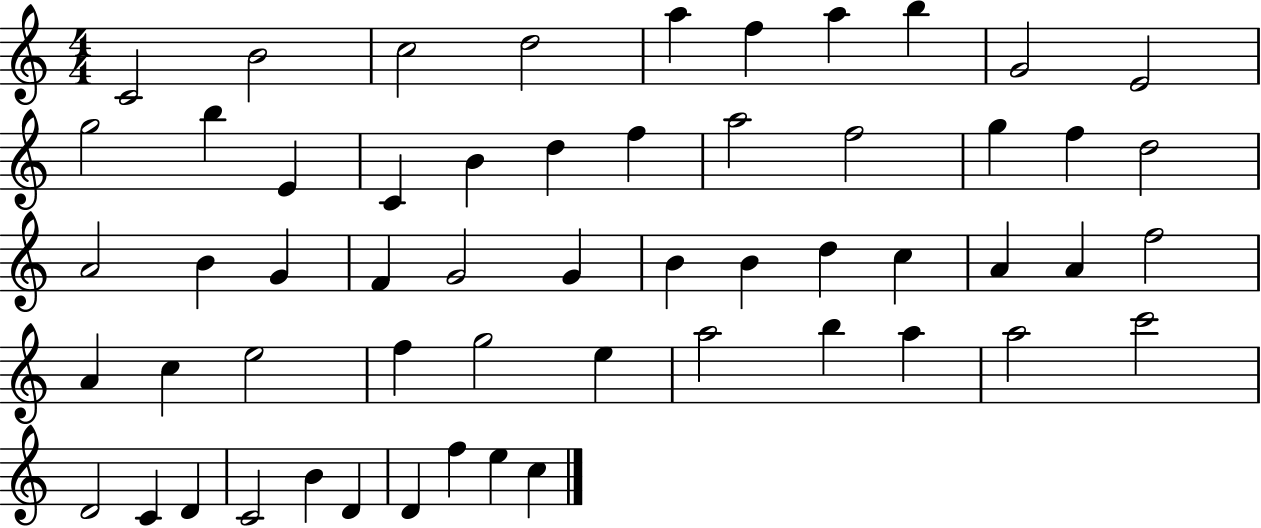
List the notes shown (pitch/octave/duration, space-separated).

C4/h B4/h C5/h D5/h A5/q F5/q A5/q B5/q G4/h E4/h G5/h B5/q E4/q C4/q B4/q D5/q F5/q A5/h F5/h G5/q F5/q D5/h A4/h B4/q G4/q F4/q G4/h G4/q B4/q B4/q D5/q C5/q A4/q A4/q F5/h A4/q C5/q E5/h F5/q G5/h E5/q A5/h B5/q A5/q A5/h C6/h D4/h C4/q D4/q C4/h B4/q D4/q D4/q F5/q E5/q C5/q